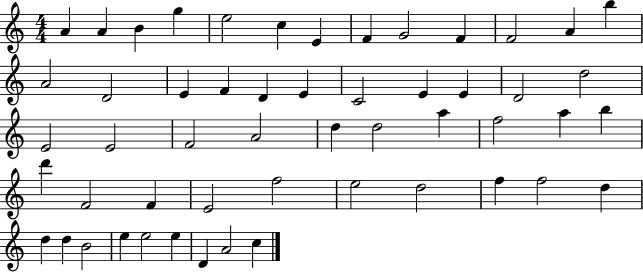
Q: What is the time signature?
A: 4/4